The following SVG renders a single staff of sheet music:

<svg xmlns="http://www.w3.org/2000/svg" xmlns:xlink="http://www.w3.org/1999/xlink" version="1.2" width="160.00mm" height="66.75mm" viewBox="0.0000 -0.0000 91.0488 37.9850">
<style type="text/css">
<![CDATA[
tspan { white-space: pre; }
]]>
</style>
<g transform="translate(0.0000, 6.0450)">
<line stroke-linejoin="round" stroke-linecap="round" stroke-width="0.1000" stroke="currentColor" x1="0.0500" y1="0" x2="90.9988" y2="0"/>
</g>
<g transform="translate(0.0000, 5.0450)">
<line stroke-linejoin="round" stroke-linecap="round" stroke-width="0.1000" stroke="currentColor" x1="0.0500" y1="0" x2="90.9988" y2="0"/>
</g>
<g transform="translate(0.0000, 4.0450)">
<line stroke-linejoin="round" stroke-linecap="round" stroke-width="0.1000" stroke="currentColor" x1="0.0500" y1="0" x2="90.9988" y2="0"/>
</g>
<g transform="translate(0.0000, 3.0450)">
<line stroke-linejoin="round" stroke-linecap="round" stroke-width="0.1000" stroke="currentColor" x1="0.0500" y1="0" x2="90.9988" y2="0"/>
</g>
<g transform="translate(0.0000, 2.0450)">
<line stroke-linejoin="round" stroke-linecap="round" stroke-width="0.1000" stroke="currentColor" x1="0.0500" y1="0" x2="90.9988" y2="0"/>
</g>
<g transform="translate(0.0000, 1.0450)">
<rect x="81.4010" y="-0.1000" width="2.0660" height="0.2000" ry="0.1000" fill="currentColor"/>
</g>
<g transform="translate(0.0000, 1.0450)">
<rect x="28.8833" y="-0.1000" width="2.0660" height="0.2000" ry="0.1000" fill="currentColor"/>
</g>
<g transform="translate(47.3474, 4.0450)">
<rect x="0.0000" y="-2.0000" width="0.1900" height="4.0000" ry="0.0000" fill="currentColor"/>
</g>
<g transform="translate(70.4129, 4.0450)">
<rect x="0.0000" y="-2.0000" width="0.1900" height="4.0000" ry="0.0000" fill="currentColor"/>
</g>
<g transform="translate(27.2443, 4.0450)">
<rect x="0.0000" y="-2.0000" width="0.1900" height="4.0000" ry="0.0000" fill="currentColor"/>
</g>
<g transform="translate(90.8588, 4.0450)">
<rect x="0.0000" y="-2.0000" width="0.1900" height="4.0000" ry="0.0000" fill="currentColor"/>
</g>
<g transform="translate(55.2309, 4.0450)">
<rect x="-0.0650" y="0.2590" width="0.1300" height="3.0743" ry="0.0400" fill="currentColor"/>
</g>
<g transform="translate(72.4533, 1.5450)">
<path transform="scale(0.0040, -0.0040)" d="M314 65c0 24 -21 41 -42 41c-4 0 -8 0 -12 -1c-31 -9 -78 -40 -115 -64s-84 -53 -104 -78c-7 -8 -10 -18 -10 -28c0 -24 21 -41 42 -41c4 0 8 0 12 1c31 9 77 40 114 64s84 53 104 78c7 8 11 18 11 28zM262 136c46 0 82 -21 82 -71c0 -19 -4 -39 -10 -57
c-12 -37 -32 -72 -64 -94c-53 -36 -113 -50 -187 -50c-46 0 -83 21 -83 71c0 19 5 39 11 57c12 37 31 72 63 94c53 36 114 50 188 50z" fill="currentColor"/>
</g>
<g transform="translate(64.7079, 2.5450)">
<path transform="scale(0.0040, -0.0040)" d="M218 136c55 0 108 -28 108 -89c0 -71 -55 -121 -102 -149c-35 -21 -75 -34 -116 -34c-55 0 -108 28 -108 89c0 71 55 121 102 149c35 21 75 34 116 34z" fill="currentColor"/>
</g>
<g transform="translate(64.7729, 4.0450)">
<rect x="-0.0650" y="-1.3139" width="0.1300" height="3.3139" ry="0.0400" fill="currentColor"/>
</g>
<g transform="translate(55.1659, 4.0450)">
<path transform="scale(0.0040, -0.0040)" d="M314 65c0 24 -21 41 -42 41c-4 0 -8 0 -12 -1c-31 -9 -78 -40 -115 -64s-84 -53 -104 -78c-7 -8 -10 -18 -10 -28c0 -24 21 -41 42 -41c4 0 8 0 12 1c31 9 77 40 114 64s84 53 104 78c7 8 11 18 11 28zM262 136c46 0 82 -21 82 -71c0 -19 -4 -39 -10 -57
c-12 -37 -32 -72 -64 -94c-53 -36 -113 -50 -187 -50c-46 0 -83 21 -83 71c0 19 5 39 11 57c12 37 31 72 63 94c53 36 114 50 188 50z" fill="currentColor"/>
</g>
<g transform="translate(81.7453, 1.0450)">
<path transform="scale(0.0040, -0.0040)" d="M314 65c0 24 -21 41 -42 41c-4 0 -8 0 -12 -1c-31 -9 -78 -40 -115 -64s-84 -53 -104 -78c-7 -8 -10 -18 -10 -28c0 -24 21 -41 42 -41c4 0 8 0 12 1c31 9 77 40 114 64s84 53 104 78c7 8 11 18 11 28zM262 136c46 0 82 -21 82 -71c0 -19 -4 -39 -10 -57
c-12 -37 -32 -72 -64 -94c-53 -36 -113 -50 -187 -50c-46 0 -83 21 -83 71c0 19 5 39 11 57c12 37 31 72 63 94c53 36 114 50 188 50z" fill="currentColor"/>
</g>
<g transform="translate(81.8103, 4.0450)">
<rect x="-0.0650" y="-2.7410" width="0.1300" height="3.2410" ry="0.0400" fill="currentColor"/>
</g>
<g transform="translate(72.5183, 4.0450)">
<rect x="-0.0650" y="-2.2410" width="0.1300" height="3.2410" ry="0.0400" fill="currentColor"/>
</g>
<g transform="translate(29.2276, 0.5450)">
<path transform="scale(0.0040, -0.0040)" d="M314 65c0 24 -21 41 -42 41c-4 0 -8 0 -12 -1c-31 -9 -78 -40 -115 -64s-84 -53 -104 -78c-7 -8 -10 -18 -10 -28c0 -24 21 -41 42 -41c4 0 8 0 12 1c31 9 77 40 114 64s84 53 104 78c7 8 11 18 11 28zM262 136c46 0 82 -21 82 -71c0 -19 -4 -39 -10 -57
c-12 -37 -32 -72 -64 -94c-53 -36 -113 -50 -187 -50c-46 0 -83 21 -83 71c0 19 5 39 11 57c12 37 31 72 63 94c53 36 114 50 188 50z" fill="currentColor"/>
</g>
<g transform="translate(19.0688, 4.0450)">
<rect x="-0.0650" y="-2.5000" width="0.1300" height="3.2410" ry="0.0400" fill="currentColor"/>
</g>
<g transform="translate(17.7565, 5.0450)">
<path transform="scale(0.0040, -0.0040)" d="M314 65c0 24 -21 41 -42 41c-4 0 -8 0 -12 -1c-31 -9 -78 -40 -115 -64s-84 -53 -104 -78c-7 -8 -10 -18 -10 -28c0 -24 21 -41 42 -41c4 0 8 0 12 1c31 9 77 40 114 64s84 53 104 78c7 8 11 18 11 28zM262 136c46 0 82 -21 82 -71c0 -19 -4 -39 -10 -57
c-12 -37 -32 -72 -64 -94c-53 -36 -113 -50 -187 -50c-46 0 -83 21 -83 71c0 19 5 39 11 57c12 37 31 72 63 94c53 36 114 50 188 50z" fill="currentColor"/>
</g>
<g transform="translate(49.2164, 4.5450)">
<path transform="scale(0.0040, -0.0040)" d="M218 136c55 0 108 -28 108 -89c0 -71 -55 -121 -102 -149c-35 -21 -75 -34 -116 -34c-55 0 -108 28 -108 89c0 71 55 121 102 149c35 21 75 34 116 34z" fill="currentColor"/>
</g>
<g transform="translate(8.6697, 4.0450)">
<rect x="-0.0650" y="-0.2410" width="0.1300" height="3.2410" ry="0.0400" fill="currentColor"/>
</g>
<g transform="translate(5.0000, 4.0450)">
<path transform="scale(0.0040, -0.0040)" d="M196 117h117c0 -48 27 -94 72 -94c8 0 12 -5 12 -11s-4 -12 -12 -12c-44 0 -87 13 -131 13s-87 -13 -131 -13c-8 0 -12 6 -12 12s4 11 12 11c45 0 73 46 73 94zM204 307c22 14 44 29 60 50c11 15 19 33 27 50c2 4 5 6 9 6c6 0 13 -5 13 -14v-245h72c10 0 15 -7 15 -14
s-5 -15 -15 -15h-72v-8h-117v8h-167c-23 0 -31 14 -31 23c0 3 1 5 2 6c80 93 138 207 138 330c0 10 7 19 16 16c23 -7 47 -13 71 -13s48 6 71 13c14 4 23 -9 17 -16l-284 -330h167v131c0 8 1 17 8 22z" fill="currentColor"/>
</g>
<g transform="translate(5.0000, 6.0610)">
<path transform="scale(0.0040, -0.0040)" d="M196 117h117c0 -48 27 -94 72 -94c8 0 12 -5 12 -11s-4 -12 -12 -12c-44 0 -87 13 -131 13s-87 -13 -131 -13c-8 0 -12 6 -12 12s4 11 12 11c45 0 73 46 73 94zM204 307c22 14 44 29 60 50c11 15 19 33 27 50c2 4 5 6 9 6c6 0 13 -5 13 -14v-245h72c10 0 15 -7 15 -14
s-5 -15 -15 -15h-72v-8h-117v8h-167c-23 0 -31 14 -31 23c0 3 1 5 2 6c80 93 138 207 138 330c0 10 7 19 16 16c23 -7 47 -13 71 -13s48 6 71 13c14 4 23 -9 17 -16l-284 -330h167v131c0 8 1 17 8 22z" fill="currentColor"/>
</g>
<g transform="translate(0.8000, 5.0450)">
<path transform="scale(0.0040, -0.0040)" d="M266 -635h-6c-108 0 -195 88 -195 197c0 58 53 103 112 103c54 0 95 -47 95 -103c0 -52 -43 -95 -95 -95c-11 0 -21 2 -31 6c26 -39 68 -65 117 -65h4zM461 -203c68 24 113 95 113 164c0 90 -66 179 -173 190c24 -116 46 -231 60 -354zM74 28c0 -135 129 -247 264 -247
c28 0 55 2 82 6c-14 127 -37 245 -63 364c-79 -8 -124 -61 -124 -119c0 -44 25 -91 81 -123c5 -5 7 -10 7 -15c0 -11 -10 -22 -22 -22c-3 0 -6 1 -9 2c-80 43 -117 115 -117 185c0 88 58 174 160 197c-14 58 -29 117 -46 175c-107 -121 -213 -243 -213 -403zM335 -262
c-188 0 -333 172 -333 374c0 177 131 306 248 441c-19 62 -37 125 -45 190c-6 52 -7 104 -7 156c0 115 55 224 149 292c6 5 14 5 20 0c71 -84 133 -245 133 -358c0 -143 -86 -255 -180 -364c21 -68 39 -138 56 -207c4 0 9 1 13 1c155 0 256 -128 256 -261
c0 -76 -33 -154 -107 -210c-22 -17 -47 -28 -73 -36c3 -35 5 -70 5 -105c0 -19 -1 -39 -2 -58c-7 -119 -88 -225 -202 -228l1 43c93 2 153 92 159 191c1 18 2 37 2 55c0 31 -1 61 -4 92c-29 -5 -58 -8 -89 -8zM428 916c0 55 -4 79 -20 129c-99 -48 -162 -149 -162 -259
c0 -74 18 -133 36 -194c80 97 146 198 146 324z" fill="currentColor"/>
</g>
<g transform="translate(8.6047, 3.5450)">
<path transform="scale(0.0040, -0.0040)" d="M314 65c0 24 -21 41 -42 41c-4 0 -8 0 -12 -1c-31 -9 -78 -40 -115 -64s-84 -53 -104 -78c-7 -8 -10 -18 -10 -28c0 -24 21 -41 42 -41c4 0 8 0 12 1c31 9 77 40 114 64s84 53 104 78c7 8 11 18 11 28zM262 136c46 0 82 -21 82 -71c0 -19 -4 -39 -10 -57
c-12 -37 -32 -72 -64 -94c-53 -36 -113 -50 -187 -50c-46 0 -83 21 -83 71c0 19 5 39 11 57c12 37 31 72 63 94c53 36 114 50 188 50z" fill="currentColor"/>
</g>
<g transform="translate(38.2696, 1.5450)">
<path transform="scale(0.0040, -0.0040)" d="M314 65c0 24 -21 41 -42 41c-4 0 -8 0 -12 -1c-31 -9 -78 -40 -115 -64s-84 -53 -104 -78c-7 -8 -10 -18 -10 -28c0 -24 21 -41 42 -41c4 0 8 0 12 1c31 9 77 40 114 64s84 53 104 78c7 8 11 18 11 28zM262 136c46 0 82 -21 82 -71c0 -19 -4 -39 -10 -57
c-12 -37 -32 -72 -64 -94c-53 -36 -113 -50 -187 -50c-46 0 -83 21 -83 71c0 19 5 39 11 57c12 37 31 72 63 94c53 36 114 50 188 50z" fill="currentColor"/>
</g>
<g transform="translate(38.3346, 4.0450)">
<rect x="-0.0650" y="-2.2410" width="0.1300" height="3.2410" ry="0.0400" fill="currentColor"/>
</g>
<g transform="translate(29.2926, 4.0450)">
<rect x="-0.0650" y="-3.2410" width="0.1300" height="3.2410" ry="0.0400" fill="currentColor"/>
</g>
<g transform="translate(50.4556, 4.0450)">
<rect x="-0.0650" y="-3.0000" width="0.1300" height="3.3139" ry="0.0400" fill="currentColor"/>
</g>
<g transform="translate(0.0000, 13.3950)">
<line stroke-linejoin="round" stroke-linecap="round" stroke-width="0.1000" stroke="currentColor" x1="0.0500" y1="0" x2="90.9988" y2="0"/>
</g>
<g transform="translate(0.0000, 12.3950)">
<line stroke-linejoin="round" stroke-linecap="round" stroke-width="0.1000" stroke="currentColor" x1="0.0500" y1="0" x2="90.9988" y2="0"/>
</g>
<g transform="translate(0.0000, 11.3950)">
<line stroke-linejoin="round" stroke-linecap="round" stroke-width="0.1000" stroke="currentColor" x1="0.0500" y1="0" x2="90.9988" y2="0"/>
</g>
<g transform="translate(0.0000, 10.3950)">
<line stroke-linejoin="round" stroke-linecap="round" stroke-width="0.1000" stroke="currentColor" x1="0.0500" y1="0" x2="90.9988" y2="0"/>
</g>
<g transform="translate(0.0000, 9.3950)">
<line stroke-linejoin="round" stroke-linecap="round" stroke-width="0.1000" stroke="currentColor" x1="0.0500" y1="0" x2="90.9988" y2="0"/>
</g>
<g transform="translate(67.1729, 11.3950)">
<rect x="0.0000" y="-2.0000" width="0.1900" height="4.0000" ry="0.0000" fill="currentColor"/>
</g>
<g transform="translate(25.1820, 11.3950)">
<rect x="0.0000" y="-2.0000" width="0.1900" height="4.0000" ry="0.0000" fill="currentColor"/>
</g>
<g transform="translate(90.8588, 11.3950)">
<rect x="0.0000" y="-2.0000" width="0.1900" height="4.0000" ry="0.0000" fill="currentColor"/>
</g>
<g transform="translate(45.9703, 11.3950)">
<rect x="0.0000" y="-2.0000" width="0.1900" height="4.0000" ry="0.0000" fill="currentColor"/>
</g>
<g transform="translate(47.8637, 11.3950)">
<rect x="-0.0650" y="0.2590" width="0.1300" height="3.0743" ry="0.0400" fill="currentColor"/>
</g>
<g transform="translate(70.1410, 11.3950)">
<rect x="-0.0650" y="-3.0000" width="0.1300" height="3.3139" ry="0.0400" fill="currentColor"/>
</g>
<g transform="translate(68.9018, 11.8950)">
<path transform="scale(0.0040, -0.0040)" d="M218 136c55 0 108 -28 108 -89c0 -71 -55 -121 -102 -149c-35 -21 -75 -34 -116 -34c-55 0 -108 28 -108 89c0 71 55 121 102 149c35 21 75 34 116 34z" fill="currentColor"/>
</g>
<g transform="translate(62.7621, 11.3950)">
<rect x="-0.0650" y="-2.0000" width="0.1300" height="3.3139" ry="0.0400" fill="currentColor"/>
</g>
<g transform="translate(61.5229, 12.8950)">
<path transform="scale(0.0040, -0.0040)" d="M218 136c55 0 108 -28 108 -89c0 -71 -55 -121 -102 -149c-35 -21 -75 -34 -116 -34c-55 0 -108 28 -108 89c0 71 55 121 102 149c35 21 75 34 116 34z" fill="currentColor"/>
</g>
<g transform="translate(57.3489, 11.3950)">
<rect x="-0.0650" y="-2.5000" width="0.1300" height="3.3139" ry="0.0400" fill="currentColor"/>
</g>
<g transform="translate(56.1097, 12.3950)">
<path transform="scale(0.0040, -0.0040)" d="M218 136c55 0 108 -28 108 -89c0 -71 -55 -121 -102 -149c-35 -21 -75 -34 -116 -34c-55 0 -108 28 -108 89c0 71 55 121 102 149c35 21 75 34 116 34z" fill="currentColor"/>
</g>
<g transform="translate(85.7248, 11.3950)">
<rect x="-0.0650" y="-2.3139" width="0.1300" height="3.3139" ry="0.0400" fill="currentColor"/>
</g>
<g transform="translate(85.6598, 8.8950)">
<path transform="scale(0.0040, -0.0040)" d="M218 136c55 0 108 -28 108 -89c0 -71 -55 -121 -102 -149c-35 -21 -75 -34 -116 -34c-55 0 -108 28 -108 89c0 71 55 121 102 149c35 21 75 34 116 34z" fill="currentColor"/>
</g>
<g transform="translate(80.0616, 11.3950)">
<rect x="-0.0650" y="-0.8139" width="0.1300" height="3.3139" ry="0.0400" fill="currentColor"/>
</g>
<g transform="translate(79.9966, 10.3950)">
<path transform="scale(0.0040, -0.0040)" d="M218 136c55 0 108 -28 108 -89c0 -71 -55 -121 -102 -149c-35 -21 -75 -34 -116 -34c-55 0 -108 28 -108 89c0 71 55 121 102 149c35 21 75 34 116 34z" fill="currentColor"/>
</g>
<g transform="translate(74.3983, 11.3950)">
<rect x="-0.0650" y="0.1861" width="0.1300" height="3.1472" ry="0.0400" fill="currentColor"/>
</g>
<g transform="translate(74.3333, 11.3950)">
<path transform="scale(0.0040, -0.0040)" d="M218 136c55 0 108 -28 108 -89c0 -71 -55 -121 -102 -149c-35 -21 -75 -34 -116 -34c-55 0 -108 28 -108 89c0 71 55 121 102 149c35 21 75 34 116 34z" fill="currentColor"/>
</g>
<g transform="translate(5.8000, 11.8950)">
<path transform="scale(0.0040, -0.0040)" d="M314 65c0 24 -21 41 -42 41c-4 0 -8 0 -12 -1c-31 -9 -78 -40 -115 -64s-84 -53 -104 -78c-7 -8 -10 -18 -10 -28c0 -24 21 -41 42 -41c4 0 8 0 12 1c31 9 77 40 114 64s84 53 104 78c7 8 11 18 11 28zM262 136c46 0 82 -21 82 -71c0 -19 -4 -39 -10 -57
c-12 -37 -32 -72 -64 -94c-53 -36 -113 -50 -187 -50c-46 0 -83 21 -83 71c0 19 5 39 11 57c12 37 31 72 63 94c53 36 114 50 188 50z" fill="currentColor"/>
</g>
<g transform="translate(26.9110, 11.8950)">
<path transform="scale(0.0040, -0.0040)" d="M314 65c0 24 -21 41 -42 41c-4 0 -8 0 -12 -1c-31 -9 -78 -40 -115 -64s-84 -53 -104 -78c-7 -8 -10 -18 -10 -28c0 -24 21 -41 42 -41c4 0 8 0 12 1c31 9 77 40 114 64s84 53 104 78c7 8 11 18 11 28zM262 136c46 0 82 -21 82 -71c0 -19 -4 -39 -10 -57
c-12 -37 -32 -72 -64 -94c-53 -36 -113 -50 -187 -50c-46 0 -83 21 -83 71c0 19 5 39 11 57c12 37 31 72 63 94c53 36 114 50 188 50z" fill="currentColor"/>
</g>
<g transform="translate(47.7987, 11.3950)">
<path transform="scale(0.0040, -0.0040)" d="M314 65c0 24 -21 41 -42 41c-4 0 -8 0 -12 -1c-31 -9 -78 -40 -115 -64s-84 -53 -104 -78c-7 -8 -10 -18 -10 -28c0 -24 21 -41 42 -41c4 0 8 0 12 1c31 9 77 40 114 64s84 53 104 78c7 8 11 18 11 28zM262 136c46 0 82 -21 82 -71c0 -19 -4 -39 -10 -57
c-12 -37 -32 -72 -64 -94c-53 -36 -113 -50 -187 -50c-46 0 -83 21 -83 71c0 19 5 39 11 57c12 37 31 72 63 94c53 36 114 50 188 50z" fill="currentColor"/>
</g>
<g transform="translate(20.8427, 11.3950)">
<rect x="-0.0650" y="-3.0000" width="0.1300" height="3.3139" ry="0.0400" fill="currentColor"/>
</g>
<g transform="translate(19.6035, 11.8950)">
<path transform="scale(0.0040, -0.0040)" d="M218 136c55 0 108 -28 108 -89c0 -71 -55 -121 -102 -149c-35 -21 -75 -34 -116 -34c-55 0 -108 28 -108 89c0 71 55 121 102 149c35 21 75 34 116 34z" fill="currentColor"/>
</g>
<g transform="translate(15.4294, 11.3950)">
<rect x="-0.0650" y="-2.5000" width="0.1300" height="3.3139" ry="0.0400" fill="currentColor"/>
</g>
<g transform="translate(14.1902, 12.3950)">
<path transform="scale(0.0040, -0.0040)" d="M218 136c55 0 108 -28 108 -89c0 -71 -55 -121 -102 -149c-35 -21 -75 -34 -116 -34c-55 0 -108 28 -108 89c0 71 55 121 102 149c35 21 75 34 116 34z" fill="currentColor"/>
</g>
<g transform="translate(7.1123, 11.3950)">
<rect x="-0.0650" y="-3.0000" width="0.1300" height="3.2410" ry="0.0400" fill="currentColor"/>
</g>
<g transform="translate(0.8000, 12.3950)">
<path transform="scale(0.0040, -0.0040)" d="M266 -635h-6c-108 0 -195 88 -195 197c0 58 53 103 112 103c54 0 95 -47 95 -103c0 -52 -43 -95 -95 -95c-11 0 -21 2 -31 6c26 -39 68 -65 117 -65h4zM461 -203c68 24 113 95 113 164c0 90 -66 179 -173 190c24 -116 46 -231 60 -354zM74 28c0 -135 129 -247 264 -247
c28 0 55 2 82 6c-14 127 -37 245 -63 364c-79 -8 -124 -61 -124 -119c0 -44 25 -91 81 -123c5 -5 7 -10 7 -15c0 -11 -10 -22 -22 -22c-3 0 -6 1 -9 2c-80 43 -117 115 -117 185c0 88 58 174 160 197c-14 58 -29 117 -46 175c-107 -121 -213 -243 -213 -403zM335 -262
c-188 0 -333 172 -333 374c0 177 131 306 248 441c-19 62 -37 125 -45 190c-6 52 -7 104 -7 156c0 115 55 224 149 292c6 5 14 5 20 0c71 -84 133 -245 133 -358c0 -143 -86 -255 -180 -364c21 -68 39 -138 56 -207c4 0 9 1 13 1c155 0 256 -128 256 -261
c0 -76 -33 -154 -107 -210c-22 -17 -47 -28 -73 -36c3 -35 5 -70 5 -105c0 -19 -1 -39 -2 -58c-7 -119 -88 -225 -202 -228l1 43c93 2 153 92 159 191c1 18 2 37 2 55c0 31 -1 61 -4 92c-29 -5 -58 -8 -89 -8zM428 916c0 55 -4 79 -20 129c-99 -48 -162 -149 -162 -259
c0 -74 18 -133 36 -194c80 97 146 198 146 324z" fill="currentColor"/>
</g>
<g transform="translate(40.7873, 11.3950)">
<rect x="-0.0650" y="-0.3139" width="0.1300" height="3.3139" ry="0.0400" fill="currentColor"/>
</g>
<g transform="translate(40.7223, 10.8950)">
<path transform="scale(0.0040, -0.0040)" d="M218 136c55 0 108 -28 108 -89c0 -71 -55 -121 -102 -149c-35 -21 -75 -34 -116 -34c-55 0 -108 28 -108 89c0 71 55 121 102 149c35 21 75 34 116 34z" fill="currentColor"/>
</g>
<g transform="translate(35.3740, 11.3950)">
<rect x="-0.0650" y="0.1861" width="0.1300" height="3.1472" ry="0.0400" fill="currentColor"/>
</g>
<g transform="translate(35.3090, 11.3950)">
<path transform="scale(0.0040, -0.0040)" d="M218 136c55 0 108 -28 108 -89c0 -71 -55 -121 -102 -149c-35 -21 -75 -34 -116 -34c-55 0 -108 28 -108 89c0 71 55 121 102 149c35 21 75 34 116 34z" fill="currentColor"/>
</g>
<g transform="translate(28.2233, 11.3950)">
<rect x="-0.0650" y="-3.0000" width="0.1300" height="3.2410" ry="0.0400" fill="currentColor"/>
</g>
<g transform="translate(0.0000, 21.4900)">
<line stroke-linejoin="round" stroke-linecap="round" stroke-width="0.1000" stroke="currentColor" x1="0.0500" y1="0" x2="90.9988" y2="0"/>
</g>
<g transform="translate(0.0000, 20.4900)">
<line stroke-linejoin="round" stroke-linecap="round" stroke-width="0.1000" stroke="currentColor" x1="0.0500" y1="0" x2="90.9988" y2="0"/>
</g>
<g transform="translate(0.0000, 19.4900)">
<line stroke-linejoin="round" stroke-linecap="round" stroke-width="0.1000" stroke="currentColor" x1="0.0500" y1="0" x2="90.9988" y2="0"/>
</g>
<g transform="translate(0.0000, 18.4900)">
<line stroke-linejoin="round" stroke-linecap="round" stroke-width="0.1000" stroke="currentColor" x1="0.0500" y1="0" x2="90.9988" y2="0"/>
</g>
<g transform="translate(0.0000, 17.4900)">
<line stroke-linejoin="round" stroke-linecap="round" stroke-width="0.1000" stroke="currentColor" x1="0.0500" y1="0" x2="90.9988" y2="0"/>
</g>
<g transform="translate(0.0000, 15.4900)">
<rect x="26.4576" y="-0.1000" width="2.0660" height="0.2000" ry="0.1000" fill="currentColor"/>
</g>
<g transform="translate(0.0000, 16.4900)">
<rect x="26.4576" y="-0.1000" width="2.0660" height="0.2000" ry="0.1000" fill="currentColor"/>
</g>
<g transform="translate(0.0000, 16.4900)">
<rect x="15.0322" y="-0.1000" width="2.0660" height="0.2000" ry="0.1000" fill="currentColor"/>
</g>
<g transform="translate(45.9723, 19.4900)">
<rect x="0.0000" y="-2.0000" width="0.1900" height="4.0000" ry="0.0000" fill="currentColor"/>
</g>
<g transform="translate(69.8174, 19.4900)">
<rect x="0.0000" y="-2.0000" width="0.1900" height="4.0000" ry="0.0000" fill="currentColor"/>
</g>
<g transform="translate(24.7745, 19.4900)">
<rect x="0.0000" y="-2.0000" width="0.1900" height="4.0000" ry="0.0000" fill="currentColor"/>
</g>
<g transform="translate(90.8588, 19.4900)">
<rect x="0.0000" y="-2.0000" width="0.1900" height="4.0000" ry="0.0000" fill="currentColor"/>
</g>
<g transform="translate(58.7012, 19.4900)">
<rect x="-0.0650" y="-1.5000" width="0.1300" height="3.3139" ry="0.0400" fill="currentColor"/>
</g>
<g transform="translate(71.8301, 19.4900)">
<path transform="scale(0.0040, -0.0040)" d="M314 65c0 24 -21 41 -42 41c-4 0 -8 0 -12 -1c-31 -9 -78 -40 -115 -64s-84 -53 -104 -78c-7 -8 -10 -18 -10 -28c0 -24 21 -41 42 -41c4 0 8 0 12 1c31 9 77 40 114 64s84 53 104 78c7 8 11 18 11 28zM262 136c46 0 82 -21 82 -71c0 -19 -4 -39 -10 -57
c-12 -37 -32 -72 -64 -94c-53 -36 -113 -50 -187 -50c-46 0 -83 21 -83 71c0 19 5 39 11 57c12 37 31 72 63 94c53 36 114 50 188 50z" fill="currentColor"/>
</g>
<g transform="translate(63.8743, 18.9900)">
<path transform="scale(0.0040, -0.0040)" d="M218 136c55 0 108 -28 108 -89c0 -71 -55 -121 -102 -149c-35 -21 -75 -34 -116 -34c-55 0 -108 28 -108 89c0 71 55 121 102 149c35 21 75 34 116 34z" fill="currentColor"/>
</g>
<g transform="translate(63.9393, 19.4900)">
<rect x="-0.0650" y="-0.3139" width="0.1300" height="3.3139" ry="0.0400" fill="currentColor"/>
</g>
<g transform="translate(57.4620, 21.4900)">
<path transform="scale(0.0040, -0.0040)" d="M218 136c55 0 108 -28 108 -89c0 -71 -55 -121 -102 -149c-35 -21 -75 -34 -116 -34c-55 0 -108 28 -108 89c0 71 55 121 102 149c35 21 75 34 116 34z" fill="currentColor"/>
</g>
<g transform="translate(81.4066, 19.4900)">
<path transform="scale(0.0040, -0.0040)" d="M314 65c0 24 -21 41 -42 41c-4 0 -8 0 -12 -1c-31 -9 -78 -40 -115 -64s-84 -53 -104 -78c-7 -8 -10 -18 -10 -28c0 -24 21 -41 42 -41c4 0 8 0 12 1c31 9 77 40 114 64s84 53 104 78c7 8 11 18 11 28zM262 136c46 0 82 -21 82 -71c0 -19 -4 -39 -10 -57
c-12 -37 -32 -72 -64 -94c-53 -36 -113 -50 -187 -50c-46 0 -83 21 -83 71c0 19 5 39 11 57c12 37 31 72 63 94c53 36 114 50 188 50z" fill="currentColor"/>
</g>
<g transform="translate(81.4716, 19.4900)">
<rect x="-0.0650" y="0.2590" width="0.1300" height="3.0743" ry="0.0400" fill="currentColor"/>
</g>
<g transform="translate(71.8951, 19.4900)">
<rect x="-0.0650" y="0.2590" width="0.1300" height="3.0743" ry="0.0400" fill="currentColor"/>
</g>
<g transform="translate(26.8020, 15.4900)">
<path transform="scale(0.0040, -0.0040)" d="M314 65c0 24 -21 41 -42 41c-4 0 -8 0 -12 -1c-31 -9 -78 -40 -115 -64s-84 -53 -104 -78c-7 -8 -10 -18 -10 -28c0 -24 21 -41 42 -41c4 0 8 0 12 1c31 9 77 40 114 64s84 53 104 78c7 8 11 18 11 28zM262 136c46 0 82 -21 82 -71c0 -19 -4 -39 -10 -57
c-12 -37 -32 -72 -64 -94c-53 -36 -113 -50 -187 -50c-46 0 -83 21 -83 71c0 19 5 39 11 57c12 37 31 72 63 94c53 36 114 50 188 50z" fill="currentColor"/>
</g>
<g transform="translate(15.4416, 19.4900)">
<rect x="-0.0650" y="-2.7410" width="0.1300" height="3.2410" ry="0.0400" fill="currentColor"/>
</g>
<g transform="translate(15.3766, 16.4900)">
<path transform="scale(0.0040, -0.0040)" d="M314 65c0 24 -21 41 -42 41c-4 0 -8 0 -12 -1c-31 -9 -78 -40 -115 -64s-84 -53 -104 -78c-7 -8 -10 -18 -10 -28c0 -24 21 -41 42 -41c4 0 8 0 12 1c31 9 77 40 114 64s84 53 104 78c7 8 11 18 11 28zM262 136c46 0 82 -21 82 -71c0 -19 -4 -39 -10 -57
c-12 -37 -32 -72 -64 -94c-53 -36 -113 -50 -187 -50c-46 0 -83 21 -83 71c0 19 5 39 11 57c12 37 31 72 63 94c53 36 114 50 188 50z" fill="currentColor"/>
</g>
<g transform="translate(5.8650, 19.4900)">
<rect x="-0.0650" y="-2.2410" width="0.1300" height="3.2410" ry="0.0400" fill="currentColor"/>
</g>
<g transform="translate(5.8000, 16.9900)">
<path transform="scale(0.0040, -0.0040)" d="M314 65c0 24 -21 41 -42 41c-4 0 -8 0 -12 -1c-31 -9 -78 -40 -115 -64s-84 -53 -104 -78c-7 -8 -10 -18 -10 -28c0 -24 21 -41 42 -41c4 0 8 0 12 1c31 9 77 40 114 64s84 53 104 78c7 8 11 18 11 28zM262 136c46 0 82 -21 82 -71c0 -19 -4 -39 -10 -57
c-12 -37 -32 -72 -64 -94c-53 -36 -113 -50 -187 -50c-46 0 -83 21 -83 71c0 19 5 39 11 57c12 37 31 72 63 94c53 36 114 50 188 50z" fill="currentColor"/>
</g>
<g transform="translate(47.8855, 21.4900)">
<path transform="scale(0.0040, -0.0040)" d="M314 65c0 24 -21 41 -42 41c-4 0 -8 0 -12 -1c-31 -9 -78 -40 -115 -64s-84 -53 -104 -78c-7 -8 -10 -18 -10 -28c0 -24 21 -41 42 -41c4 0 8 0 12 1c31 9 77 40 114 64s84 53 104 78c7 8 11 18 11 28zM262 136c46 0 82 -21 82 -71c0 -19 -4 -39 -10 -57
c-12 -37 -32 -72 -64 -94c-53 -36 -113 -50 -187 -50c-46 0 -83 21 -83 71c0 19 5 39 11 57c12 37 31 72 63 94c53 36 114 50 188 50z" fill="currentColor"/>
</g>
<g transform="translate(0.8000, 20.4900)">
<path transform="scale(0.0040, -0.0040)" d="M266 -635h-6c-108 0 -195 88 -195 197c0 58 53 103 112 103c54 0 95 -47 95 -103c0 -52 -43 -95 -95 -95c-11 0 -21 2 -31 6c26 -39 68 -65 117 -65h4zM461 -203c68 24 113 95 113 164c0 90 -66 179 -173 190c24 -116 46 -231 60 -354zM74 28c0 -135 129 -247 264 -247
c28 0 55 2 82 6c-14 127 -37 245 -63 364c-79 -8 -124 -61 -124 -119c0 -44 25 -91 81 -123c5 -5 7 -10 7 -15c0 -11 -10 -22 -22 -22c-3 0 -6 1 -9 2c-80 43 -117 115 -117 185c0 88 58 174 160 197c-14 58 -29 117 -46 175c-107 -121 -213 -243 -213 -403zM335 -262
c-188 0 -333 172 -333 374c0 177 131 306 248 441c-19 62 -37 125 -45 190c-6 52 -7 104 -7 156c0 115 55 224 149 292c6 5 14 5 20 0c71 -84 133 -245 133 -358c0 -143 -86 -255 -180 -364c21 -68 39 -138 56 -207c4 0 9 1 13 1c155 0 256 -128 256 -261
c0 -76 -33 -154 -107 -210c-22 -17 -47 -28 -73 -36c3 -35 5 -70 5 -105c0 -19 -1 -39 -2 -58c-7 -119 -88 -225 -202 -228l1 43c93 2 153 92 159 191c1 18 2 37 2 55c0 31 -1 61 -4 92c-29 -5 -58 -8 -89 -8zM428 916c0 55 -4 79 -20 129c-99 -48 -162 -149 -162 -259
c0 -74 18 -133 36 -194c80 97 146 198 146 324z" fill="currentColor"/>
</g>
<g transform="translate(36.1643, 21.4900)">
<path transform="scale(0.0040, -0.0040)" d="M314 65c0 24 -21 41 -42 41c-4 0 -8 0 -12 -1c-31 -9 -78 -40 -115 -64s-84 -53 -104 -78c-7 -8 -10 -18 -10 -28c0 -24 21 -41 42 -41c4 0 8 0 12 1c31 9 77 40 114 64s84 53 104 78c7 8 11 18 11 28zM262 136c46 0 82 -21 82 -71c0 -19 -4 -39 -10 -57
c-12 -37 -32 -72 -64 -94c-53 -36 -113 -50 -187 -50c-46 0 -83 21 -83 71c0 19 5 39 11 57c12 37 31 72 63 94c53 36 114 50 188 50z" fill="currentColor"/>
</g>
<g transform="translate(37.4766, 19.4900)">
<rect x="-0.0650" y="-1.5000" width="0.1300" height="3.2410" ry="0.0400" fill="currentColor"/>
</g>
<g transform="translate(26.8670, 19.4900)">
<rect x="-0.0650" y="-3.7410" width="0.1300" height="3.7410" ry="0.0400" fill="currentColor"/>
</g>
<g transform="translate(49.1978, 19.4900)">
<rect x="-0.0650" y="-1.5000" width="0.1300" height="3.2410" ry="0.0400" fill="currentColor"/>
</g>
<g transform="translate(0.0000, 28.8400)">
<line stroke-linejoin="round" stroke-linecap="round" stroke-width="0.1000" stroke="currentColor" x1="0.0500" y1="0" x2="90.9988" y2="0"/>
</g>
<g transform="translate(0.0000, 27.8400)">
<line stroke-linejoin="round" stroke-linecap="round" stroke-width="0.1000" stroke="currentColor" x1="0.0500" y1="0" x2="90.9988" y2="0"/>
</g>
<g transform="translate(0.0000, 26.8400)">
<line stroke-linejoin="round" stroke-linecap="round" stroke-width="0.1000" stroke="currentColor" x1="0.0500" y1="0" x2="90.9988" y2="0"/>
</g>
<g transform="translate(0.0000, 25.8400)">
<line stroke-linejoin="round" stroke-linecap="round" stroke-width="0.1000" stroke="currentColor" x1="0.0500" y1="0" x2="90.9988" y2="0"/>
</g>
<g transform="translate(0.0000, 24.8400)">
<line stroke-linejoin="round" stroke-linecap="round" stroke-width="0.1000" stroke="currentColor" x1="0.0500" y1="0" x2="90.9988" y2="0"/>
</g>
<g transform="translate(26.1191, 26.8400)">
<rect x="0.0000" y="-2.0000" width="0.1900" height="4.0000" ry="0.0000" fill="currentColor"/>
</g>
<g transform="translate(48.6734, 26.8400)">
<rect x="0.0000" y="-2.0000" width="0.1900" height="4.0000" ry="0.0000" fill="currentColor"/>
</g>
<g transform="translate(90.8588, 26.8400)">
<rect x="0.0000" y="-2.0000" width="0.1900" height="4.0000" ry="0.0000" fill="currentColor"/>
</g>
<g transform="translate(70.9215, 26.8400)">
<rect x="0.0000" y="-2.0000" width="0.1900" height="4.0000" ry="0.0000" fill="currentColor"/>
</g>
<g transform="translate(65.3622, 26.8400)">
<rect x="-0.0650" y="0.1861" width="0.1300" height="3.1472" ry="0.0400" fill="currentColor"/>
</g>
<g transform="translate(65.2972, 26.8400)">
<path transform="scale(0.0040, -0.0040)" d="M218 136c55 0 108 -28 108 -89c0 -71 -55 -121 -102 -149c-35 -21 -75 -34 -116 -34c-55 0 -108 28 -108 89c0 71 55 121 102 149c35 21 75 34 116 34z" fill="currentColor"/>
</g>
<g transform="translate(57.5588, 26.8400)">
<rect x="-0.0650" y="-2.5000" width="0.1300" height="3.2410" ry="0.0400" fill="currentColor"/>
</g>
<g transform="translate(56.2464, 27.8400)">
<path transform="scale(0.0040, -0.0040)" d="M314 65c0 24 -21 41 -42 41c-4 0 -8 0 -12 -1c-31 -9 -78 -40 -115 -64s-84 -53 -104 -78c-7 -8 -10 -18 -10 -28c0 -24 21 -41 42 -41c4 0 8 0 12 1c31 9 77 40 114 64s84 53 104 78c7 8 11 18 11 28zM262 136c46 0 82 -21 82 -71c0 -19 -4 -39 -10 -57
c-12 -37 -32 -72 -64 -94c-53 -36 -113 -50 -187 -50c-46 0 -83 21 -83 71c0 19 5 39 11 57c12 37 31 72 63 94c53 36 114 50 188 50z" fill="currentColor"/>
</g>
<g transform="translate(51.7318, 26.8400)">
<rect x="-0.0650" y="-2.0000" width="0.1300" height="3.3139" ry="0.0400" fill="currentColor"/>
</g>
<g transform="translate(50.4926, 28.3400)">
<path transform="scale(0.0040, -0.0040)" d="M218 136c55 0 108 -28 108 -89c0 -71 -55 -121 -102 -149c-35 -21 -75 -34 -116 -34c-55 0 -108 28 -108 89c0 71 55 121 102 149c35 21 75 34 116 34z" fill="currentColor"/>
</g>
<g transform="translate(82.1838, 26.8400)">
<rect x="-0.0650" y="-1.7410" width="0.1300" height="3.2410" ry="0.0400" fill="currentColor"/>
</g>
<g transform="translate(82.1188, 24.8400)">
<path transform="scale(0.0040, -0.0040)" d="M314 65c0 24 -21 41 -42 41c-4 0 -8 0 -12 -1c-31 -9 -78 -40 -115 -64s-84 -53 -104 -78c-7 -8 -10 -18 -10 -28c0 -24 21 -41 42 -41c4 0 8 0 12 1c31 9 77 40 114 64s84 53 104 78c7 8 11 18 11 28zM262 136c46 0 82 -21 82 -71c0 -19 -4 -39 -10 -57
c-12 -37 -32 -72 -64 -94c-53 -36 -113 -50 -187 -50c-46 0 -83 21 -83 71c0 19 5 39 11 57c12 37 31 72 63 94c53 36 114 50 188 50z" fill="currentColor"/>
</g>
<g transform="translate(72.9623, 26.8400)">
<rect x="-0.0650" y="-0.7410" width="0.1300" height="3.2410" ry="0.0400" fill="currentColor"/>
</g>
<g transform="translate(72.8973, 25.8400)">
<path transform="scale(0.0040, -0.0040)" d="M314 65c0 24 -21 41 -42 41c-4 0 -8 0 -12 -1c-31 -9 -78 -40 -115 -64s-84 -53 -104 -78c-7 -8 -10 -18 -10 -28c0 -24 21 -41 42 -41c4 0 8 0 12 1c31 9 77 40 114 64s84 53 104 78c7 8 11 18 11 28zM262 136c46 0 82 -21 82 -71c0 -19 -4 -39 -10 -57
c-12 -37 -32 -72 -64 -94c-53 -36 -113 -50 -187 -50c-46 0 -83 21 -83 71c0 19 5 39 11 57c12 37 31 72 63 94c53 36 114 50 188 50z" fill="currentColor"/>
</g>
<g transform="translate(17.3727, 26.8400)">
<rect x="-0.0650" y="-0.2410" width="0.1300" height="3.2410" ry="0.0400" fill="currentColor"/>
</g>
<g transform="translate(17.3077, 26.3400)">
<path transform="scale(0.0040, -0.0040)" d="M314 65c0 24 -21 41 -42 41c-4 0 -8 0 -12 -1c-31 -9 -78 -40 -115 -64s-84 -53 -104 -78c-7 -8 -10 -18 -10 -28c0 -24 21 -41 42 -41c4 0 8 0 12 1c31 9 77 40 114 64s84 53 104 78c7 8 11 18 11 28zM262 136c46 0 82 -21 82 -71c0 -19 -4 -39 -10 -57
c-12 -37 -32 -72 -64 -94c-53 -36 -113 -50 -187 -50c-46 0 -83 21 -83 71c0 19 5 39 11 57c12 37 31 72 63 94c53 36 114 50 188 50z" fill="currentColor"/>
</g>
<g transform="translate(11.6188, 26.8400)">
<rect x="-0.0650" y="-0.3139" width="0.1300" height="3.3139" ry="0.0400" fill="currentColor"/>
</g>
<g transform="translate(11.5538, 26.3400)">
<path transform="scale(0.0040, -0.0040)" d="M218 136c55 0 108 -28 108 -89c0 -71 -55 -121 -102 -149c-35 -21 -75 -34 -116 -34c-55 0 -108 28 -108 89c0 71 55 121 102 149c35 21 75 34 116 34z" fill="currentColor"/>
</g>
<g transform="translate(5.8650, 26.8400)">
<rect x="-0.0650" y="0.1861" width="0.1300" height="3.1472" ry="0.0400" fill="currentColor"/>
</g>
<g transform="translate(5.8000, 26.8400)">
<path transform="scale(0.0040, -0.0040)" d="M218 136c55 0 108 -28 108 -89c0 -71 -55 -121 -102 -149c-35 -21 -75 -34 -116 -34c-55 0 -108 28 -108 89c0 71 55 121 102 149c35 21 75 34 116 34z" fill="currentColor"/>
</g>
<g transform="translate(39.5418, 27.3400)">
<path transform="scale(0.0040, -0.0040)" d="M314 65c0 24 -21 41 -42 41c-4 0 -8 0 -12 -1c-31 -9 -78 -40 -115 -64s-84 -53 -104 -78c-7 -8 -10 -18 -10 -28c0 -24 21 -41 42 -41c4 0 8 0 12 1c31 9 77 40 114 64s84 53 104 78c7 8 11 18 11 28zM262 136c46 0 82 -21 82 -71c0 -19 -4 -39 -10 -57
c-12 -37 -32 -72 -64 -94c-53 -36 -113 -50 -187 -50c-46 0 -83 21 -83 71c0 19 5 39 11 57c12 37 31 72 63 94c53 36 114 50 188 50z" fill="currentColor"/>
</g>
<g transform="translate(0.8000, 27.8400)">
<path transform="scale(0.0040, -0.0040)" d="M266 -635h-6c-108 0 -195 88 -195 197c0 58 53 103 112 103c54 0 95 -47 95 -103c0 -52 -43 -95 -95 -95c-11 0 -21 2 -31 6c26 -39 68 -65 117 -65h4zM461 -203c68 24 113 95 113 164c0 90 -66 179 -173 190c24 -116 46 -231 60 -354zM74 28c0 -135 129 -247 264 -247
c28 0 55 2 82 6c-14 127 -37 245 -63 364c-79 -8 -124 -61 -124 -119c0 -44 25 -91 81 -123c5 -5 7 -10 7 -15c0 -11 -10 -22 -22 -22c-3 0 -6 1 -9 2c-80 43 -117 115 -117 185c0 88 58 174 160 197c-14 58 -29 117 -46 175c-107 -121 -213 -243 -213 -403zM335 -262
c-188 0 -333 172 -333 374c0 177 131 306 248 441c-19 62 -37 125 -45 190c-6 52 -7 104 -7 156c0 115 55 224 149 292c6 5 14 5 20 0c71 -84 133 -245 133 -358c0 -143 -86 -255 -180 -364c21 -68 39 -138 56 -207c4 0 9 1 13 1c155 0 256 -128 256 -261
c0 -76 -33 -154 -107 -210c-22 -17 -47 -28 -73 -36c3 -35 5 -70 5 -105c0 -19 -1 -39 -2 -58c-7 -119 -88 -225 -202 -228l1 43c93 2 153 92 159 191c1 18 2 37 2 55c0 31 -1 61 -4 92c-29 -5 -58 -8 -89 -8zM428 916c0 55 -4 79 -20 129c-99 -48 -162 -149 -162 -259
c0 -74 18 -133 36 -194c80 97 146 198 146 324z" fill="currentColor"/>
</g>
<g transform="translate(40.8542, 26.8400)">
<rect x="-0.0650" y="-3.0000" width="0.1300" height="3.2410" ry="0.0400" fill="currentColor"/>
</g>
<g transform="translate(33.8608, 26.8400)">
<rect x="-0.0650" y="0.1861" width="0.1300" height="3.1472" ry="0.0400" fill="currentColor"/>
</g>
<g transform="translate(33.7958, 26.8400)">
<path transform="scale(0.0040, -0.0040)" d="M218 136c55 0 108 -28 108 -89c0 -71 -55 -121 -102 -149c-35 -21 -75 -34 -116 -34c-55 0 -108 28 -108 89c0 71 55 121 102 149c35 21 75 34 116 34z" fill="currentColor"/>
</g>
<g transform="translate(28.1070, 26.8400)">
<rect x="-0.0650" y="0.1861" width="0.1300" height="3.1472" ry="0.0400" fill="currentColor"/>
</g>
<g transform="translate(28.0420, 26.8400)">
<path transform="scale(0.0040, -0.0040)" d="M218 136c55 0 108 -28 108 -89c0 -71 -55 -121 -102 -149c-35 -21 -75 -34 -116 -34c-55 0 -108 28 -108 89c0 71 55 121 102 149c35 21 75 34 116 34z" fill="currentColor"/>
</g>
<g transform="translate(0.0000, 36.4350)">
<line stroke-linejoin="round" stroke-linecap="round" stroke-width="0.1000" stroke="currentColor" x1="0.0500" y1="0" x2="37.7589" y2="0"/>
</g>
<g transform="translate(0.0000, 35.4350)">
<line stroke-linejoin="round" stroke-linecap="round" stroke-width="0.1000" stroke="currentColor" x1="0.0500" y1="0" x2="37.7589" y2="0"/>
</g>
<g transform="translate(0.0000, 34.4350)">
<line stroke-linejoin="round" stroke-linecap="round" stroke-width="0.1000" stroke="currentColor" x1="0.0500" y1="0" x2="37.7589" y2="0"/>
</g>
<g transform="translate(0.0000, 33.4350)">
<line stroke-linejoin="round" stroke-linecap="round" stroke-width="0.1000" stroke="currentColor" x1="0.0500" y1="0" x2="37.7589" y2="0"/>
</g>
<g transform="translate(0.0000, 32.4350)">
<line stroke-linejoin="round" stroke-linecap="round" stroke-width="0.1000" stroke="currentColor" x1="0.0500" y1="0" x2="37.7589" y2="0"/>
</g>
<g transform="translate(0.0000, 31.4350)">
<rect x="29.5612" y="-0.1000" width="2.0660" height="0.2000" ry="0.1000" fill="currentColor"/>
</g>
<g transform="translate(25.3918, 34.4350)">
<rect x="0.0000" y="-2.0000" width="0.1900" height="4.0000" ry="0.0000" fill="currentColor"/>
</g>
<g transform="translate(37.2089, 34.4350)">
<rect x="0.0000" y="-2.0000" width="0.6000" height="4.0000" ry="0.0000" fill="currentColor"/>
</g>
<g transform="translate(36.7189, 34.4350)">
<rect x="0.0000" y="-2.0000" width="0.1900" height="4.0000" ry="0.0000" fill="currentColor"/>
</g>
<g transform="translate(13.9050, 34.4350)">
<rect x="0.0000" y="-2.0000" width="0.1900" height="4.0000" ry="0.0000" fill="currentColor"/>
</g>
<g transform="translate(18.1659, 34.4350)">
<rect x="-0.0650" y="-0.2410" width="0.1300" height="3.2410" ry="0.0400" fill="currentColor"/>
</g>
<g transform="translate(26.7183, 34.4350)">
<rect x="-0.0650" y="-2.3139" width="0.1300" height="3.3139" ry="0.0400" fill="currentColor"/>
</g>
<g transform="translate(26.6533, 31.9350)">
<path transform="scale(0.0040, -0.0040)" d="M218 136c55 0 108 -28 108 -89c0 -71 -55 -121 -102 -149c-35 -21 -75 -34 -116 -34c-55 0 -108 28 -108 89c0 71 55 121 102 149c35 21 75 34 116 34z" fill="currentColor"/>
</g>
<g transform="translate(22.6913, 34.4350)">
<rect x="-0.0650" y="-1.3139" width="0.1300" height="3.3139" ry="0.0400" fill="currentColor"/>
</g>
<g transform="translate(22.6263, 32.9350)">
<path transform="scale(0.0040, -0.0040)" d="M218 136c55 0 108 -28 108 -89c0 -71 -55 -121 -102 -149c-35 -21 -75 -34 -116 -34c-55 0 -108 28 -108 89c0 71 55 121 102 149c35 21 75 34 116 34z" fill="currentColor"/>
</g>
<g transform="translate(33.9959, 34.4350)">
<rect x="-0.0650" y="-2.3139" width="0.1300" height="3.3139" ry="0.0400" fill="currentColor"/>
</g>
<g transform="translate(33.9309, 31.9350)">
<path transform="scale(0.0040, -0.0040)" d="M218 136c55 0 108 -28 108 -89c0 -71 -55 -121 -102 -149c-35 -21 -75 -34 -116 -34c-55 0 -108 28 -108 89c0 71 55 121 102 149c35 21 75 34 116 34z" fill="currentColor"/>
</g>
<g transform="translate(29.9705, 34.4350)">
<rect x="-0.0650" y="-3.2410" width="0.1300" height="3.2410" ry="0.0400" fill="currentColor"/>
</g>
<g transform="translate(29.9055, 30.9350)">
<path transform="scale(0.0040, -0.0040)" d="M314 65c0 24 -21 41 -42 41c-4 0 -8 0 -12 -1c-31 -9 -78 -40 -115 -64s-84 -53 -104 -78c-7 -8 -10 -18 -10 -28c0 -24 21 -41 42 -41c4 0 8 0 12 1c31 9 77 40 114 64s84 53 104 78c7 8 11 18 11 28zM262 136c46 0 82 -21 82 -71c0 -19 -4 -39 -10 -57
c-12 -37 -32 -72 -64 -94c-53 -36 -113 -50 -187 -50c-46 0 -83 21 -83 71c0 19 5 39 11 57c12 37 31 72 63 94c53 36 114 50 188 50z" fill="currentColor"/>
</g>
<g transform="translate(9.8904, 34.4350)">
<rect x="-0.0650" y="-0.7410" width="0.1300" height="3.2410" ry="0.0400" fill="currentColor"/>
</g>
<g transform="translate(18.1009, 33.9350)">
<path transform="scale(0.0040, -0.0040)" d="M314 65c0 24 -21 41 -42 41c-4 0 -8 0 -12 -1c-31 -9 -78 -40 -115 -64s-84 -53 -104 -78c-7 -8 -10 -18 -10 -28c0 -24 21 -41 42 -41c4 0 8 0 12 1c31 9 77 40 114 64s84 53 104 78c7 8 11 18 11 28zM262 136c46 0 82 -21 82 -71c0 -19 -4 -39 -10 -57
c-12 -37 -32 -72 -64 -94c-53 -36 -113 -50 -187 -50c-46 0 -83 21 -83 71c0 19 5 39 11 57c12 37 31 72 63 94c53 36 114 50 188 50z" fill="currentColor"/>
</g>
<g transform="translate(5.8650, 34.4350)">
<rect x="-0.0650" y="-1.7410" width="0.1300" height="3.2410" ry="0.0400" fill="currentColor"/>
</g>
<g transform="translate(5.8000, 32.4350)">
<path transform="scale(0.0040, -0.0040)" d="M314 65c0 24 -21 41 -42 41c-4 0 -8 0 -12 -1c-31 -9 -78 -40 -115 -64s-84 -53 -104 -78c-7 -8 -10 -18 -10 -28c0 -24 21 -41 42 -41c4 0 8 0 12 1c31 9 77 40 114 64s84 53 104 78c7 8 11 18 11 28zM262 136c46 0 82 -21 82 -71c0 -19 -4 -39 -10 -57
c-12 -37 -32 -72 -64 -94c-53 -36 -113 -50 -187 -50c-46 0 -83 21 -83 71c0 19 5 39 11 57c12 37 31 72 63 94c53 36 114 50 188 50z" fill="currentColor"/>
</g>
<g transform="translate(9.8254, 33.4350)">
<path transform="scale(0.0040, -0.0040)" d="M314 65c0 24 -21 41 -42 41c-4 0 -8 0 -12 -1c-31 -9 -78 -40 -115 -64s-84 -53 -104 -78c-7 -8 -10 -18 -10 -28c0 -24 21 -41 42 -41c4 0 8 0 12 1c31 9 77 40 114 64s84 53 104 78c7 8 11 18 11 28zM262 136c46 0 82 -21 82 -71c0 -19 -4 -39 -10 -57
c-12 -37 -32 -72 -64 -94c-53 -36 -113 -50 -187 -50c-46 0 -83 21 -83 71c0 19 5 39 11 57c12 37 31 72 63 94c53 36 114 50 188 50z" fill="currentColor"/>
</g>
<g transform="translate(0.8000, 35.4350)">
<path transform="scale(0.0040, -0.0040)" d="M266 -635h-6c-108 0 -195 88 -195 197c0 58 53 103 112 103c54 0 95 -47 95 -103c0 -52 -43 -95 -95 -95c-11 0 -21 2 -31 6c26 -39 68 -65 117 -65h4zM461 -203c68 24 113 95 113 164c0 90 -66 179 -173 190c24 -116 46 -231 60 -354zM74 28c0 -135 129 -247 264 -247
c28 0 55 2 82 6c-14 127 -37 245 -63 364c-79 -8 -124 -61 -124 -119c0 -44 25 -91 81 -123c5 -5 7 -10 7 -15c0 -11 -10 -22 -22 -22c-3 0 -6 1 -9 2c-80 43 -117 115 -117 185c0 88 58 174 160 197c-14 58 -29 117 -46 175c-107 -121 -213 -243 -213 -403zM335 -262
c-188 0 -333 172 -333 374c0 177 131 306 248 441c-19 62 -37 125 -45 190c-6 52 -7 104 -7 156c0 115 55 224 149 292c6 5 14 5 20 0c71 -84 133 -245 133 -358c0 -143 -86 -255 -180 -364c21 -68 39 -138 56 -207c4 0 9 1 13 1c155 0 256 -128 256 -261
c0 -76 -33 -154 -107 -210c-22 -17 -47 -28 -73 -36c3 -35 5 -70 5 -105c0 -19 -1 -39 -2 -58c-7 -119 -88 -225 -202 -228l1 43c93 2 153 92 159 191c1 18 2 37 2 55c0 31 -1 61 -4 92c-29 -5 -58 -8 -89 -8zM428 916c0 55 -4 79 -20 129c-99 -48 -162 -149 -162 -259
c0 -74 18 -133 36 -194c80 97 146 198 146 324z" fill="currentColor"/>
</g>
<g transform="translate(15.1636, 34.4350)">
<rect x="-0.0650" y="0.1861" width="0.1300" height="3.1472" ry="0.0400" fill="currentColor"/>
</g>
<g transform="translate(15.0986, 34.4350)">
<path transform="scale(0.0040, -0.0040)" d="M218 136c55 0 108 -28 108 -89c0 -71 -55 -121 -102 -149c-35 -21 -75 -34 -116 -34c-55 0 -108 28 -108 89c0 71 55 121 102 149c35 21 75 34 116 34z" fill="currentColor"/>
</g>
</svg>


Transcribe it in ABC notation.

X:1
T:
M:4/4
L:1/8
K:C
c4 G4 | b4 g4 | A2 B4 e2 | g4 a4 |
A4 G2 A2 | A4 B2 c2 | B4 G2 F2 | A2 B2 d2 g2 |
g4 a4 | c'4 E4 | E4 E2 c2 | B4 B4 |
B2 c2 c4 | B2 B2 A4 | F2 G4 B2 | d4 f4 |
f4 d4 | B2 c4 e2 | g2 b4 g2 |]